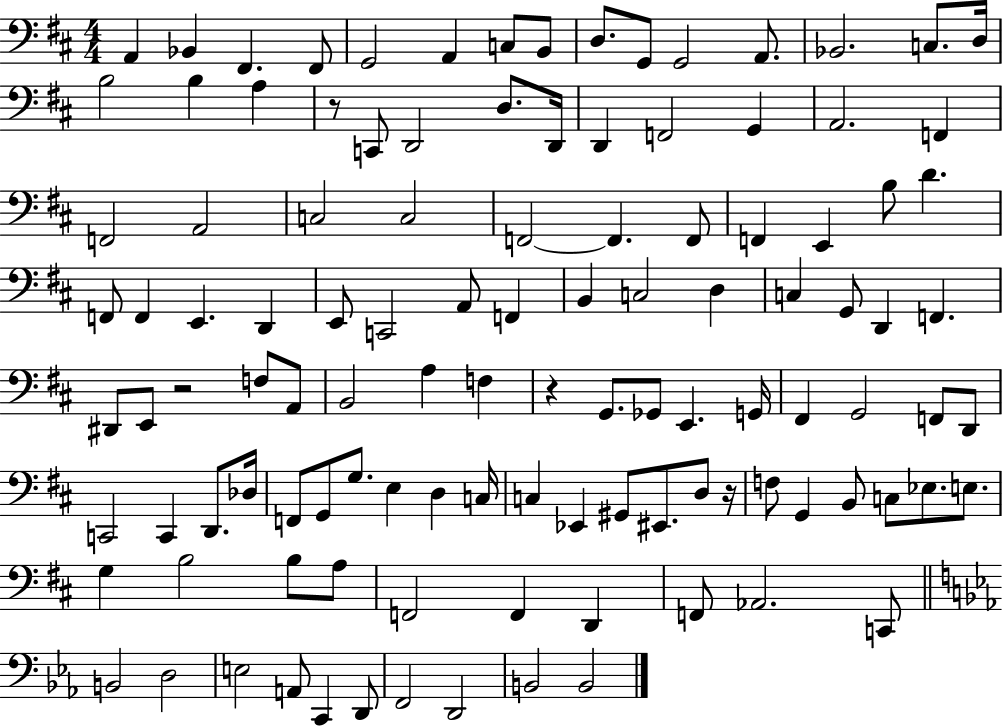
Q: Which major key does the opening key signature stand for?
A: D major